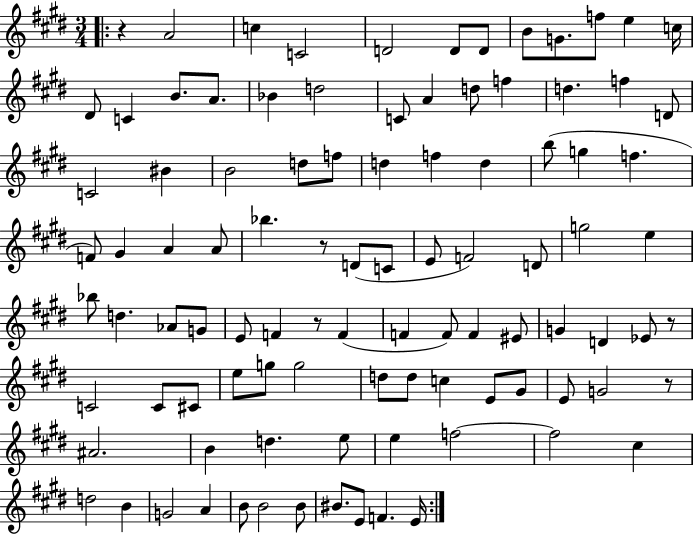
{
  \clef treble
  \numericTimeSignature
  \time 3/4
  \key e \major
  \repeat volta 2 { \bar ".|:" r4 a'2 | c''4 c'2 | d'2 d'8 d'8 | b'8 g'8. f''8 e''4 c''16 | \break dis'8 c'4 b'8. a'8. | bes'4 d''2 | c'8 a'4 d''8 f''4 | d''4. f''4 d'8 | \break c'2 bis'4 | b'2 d''8 f''8 | d''4 f''4 d''4 | b''8( g''4 f''4. | \break f'8) gis'4 a'4 a'8 | bes''4. r8 d'8( c'8 | e'8 f'2) d'8 | g''2 e''4 | \break bes''8 d''4. aes'8 g'8 | e'8 f'4 r8 f'4( | f'4 f'8) f'4 eis'8 | g'4 d'4 ees'8 r8 | \break c'2 c'8 cis'8 | e''8 g''8 g''2 | d''8 d''8 c''4 e'8 gis'8 | e'8 g'2 r8 | \break ais'2. | b'4 d''4. e''8 | e''4 f''2~ | f''2 cis''4 | \break d''2 b'4 | g'2 a'4 | b'8 b'2 b'8 | bis'8. e'8 f'4. e'16 | \break }
}